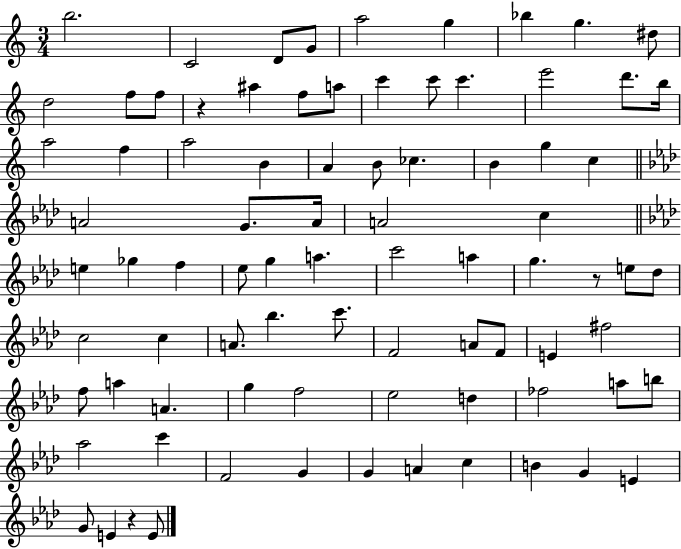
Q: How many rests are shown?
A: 3